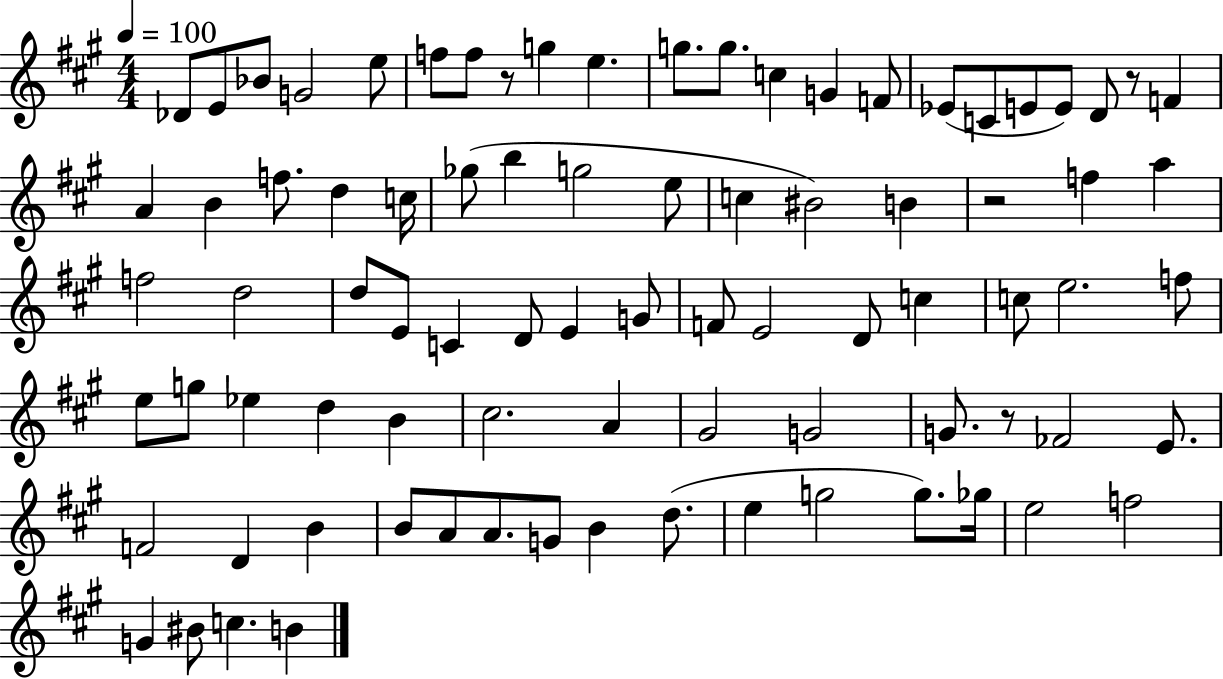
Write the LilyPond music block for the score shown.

{
  \clef treble
  \numericTimeSignature
  \time 4/4
  \key a \major
  \tempo 4 = 100
  des'8 e'8 bes'8 g'2 e''8 | f''8 f''8 r8 g''4 e''4. | g''8. g''8. c''4 g'4 f'8 | ees'8( c'8 e'8 e'8) d'8 r8 f'4 | \break a'4 b'4 f''8. d''4 c''16 | ges''8( b''4 g''2 e''8 | c''4 bis'2) b'4 | r2 f''4 a''4 | \break f''2 d''2 | d''8 e'8 c'4 d'8 e'4 g'8 | f'8 e'2 d'8 c''4 | c''8 e''2. f''8 | \break e''8 g''8 ees''4 d''4 b'4 | cis''2. a'4 | gis'2 g'2 | g'8. r8 fes'2 e'8. | \break f'2 d'4 b'4 | b'8 a'8 a'8. g'8 b'4 d''8.( | e''4 g''2 g''8.) ges''16 | e''2 f''2 | \break g'4 bis'8 c''4. b'4 | \bar "|."
}